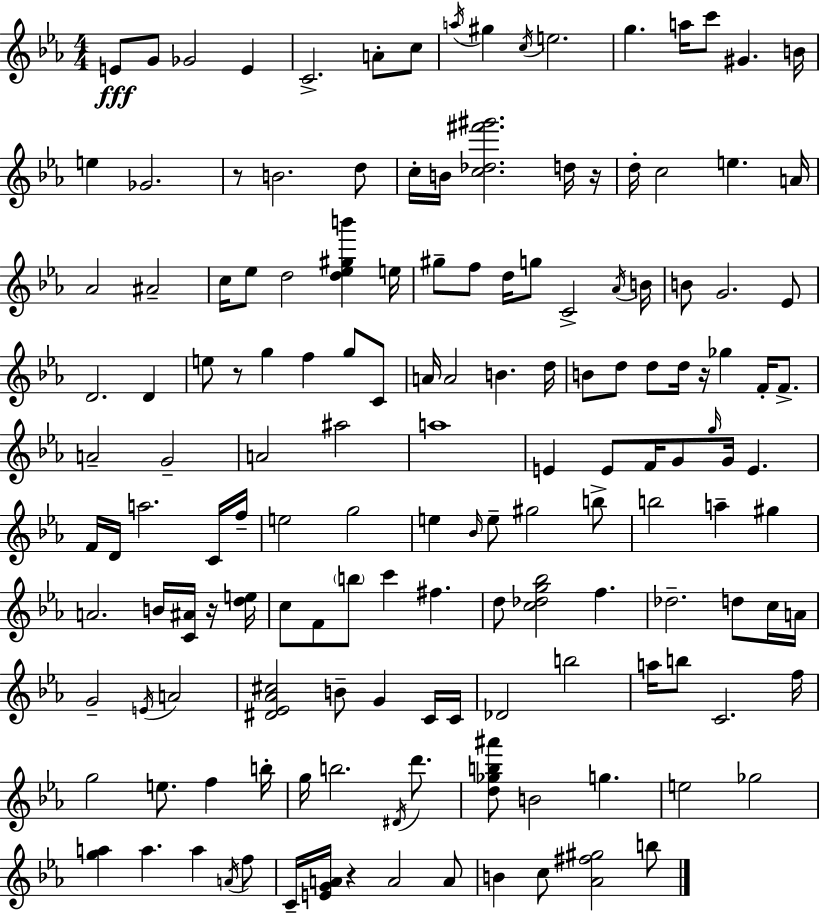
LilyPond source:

{
  \clef treble
  \numericTimeSignature
  \time 4/4
  \key ees \major
  e'8\fff g'8 ges'2 e'4 | c'2.-> a'8-. c''8 | \acciaccatura { a''16 } gis''4 \acciaccatura { c''16 } e''2. | g''4. a''16 c'''8 gis'4. b'16 | \break e''4 ges'2. | r8 b'2. d''8 | c''16-. b'16 <c'' des'' fis''' gis'''>2. d''16 r16 | d''16-. c''2 e''4. a'16 | \break aes'2 ais'2-- | c''16 ees''8 d''2 <d'' ees'' gis'' b'''>4 e''16 | gis''8-- f''8 d''16 g''8 c'2-> \acciaccatura { aes'16 } b'16 | b'8 g'2. ees'8 | \break d'2. d'4 | e''8 r8 g''4 f''4 g''8 c'8 | a'16 a'2 b'4. d''16 | b'8 d''8 d''8 d''16 r16 ges''4 f'16-. f'8.-> | \break a'2-- g'2-- | a'2 ais''2 | a''1 | e'4 e'8 f'16 g'8 \grace { g''16 } g'16 e'4. | \break f'16 d'16 a''2. c'16 f''16-- | e''2 g''2 | e''4 \grace { bes'16 } e''8-- gis''2 b''8-> | b''2 a''4-- gis''4 | \break a'2. b'16 <c' ais'>16 r16 <d'' e''>16 | c''8 f'8 \parenthesize b''8 c'''4 fis''4. | d''8 <c'' des'' g'' bes''>2 f''4. | des''2.-- d''8 c''16 a'16 | \break g'2-- \acciaccatura { e'16 } a'2 | <dis' ees' aes' cis''>2 b'8-- g'4 c'16 c'16 | des'2 b''2 | a''16 b''8 c'2. f''16 | \break g''2 e''8. f''4 b''16-. | g''16 b''2. \acciaccatura { dis'16 } d'''8. | <d'' ges'' b'' ais'''>8 b'2 g''4. | e''2 ges''2 | \break <g'' a''>4 a''4. a''4 \acciaccatura { a'16 } f''8 | c'16-- <e' g' a'>16 r4 a'2 a'8 | b'4 c''8 <aes' fis'' gis''>2 b''8 | \bar "|."
}